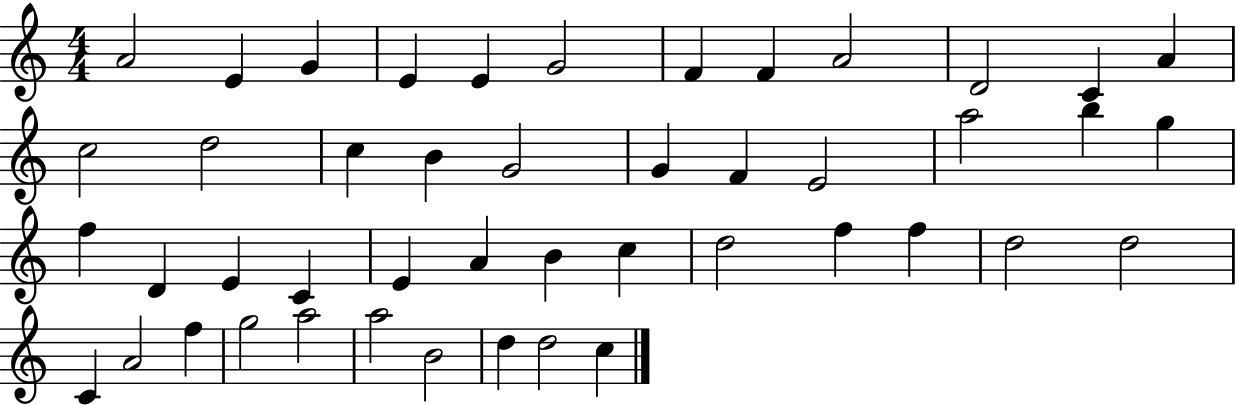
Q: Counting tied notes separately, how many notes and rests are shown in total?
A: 46